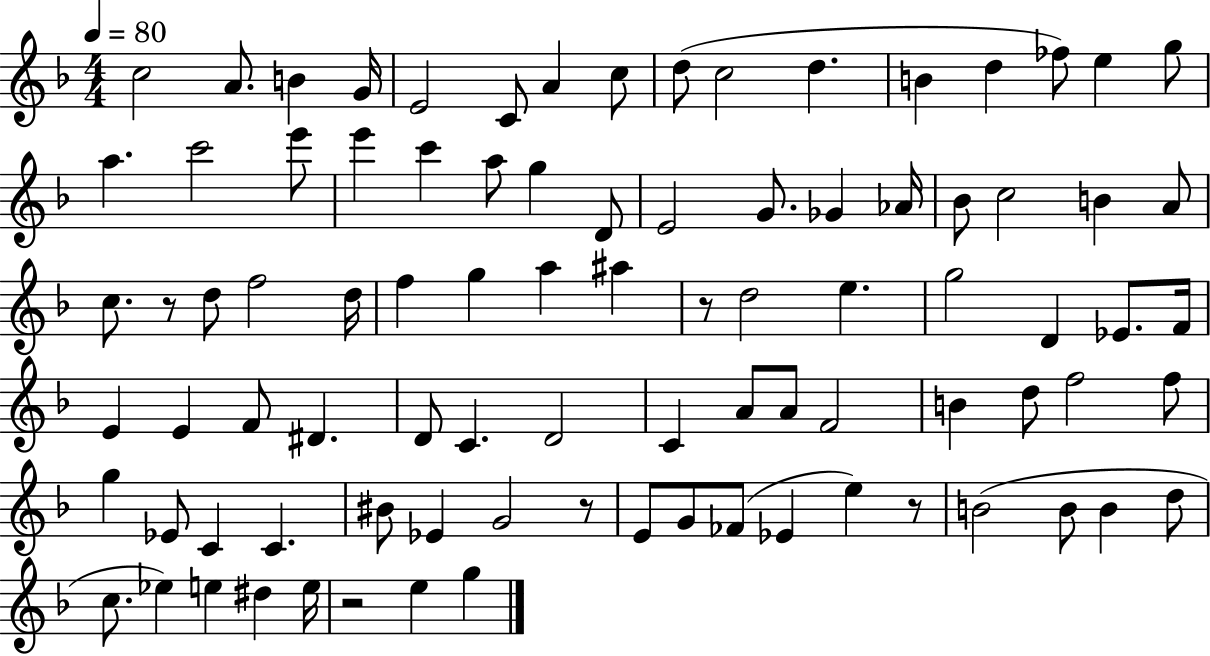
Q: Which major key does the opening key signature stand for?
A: F major